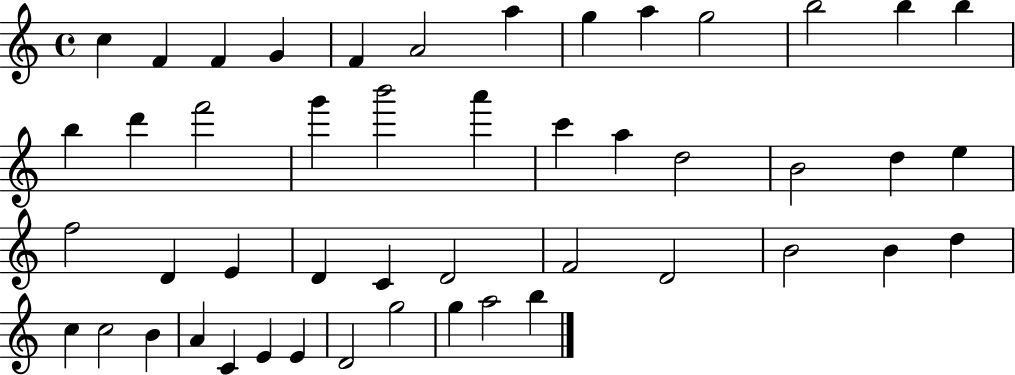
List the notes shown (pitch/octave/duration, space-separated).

C5/q F4/q F4/q G4/q F4/q A4/h A5/q G5/q A5/q G5/h B5/h B5/q B5/q B5/q D6/q F6/h G6/q B6/h A6/q C6/q A5/q D5/h B4/h D5/q E5/q F5/h D4/q E4/q D4/q C4/q D4/h F4/h D4/h B4/h B4/q D5/q C5/q C5/h B4/q A4/q C4/q E4/q E4/q D4/h G5/h G5/q A5/h B5/q